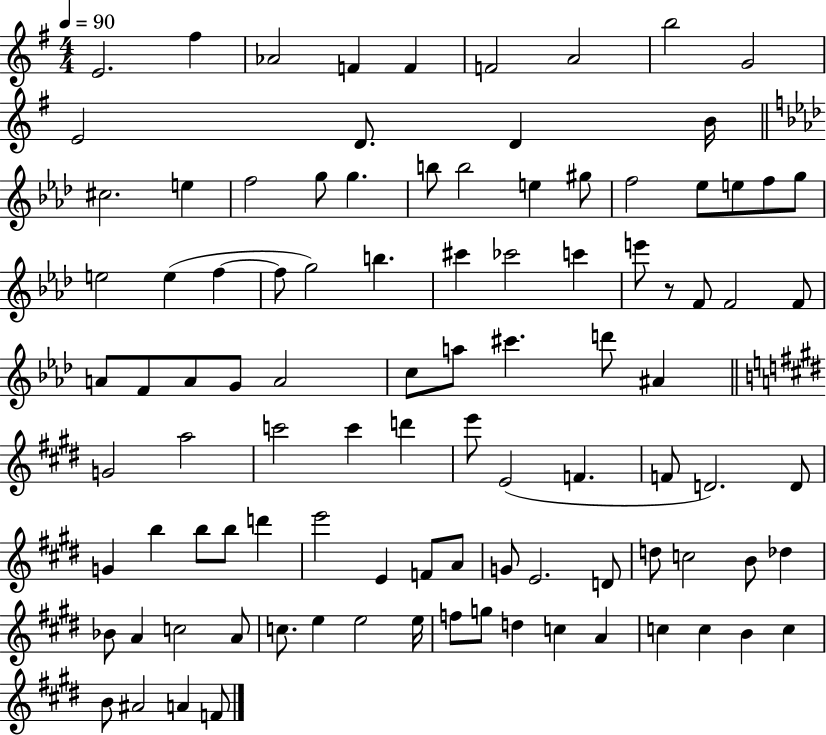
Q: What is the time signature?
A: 4/4